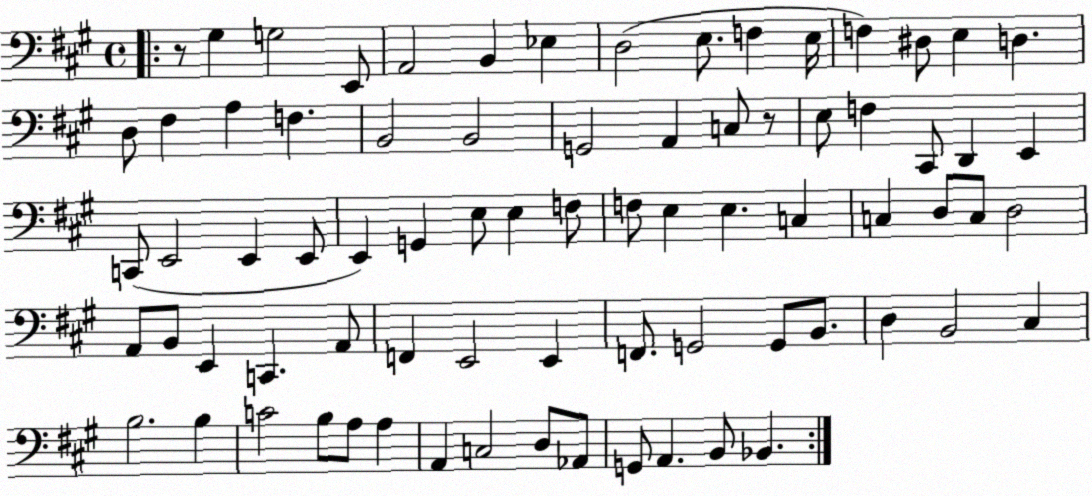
X:1
T:
M:C
L:1/8
K:A clef=bass
|: z G,2 =G,4 E,, | A,,4 B,,2 _E,2 | (D,4 E,3/2 =F,2 E,/2 | =F,2) ^D, E,2 =D,3 |
D, F,2 A,2 =F,3 | B,,4 B,,4 | =G,,4 A,,2 =C, z | E, =F,2 C,, D,,2 E,,2 |
(=C,, E,,4 E,,2 E,, | E,,2) =G,,2 E, E,2 =F, | =F, E,2 E,3 =C,2 | =C,2 D, =C, D,4 |
A,, B,, E,,2 =C,,3 A,, | =F,,2 E,,4 E,,2 | =F,,3/2 =G,,4 =G,, B,,3/2 | D,2 B,,4 C,2 |
B,6 B,2 | =C4 B, A, A,2 | A,,2 =C,4 D, _A,, | =G,, A,,3 B,, _B,,3 :|